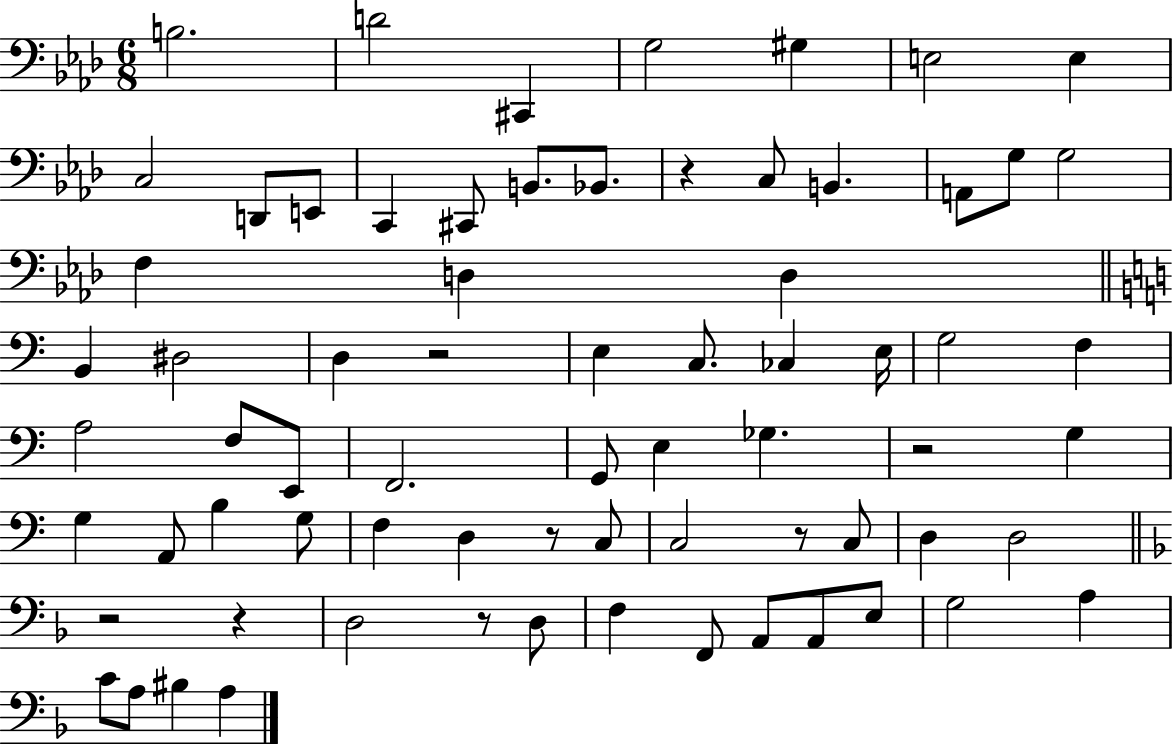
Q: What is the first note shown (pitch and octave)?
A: B3